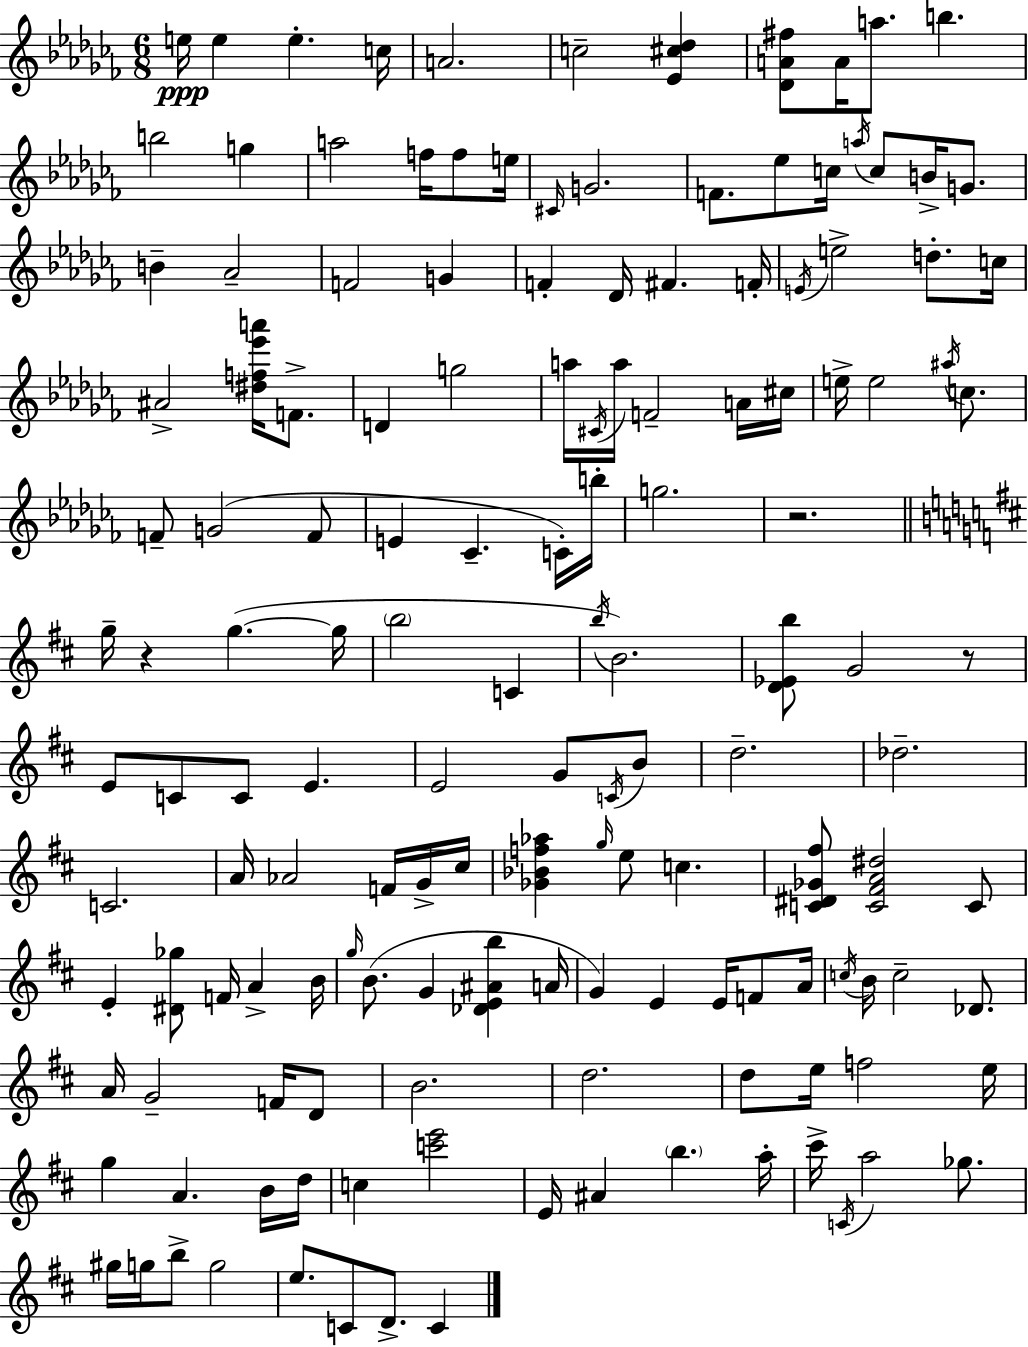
X:1
T:
M:6/8
L:1/8
K:Abm
!ppp!=e/2 =e2 .=e3 =c/2 | =A6 | !tenuto!=c4 [E^cd]2 | [D=A^f] =A/2 =a3/2 =b3 |
=b4 =g2 | =a4 =f/2 =f =e/2 | {^C/2} =G6 | =F3/2 e =c/2 {/=a/2} =c !accent!=B/2 =G3/2 |
!tenuto!=B2 !tenuto!A4 | =F4 =G2 | .=F2 D/2 ^F3 .=F/2 | {/=E/2} !accent!=e4 .=d3/2 =c/2 |
!accent!^A4 [^d=fe'=a']/2 !accent!=F3/2 | =D2 =g4 | =a/2 {/^C/2} =a/2 !tenuto!=F4 =A/2 ^c/2 | !accent!=e/2 =e4 {/^a/2} =c3/2 |
!tenuto!=F (=G4 =F | =E2 !tenuto!C3 .=C/2) .=b/2 | =g6 | z6 ||
K:Bm
!tenuto!g/2 z2 (g3- g/2 | b4 =C2 | {/b/2} B6) | [D_Eb] G4 z |
E =C =C E3 | E4 G {/=C/2} B | !tenuto!d6 | !tenuto!_d6 |
=C6 | A/2 _A4 =F/2 !accent!G/2 c/2 | [_G_B=f_a]2 {=g/2} e =c3 | [=C^D_Gf] [=CFA^d]4 =C |
.E2 [^D_g] =F/2 !accent!A2 B/2 | {g/2} (B3/2 G2 [_DE^Ab]2 =A/2 | G2) E2 E/2 =F A/2 | {/=c/2} B/2 !tenuto!=c4 _D3/2 |
A/2 !tenuto!G4 =F/2 D | B6 | d6 | d e/2 =f4 e/2 |
g2 A3 B/2 d/2 | =c2 [=c'e']4 | E/2 ^A2 b3 .=a/2 | !accent!c'/2 {/=C/2} a4 _g3/2 |
^g/2 =g/2 !accent!b =g4 | e3/2 =C !accent!D3/2 =C2 |]